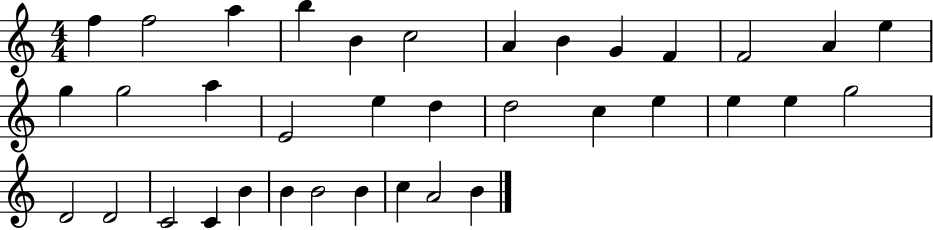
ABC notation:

X:1
T:
M:4/4
L:1/8
K:C
f2 f4 a2 | b2 B2 c4 | A2 B2 G2 F2 | F4 A2 e2 |
g2 g4 a2 | E4 e2 d2 | d4 c2 e2 | e2 e2 g4 |
D4 D4 | C4 C2 B2 | B2 B4 B2 | c2 A4 B2 |]